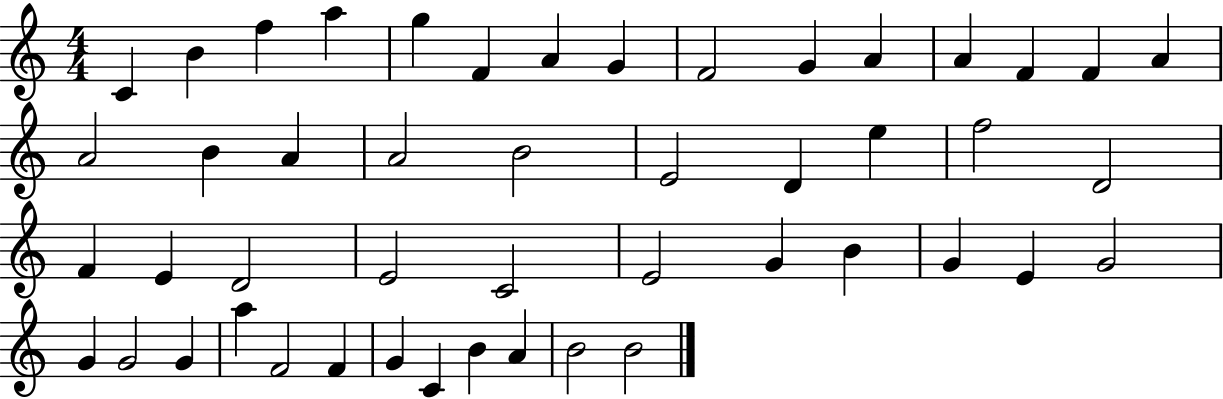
{
  \clef treble
  \numericTimeSignature
  \time 4/4
  \key c \major
  c'4 b'4 f''4 a''4 | g''4 f'4 a'4 g'4 | f'2 g'4 a'4 | a'4 f'4 f'4 a'4 | \break a'2 b'4 a'4 | a'2 b'2 | e'2 d'4 e''4 | f''2 d'2 | \break f'4 e'4 d'2 | e'2 c'2 | e'2 g'4 b'4 | g'4 e'4 g'2 | \break g'4 g'2 g'4 | a''4 f'2 f'4 | g'4 c'4 b'4 a'4 | b'2 b'2 | \break \bar "|."
}